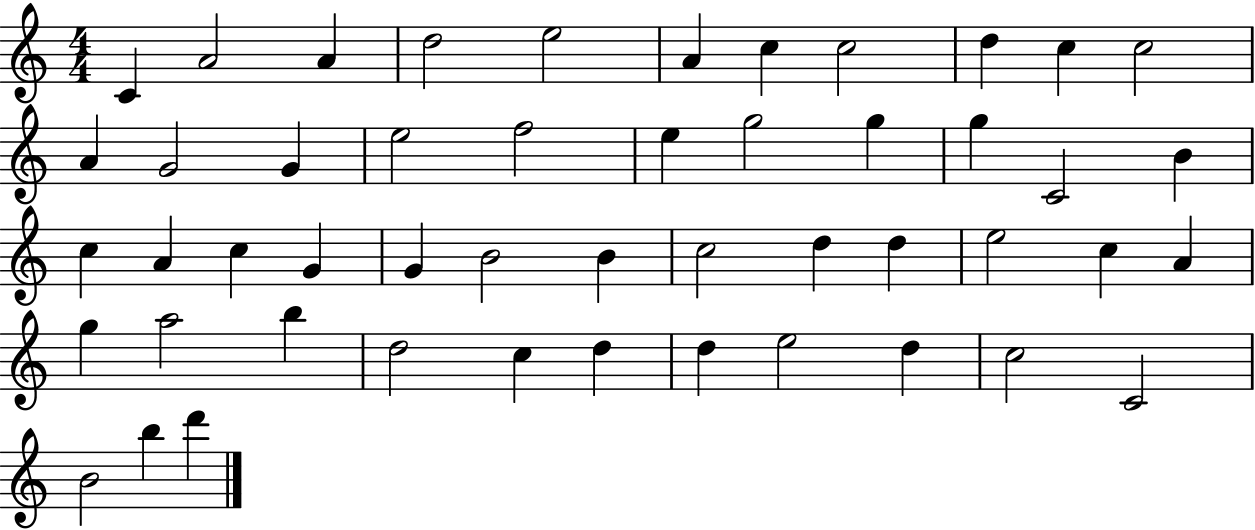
{
  \clef treble
  \numericTimeSignature
  \time 4/4
  \key c \major
  c'4 a'2 a'4 | d''2 e''2 | a'4 c''4 c''2 | d''4 c''4 c''2 | \break a'4 g'2 g'4 | e''2 f''2 | e''4 g''2 g''4 | g''4 c'2 b'4 | \break c''4 a'4 c''4 g'4 | g'4 b'2 b'4 | c''2 d''4 d''4 | e''2 c''4 a'4 | \break g''4 a''2 b''4 | d''2 c''4 d''4 | d''4 e''2 d''4 | c''2 c'2 | \break b'2 b''4 d'''4 | \bar "|."
}